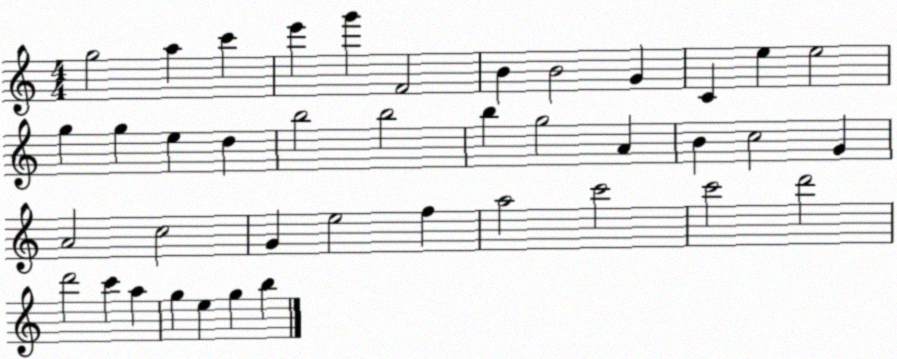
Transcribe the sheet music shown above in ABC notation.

X:1
T:
M:4/4
L:1/8
K:C
g4 a2 c'2 | e'2 g'2 F4 | B2 B4 G2 | C2 e2 e4 |
g2 g2 e2 d2 | b4 b4 | b2 g4 A2 | B2 c4 G2 |
A4 c4 | G2 e4 f2 | a4 c'4 | c'4 d'4 |
d'4 c'2 a2 | g2 e2 g2 b2 |]